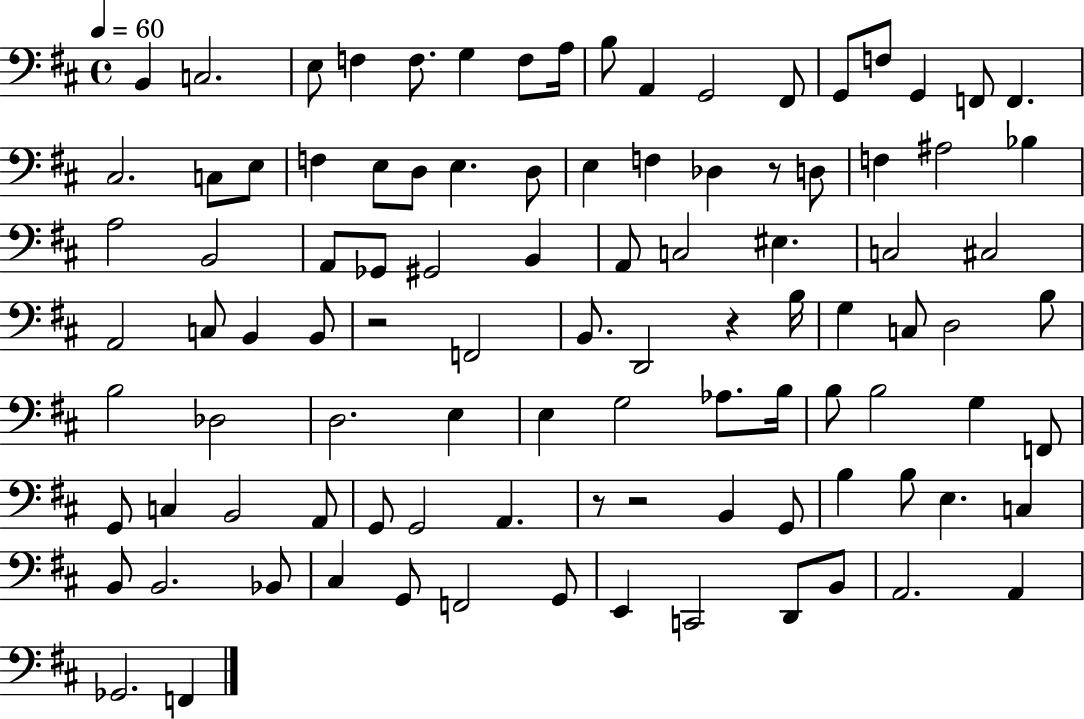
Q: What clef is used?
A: bass